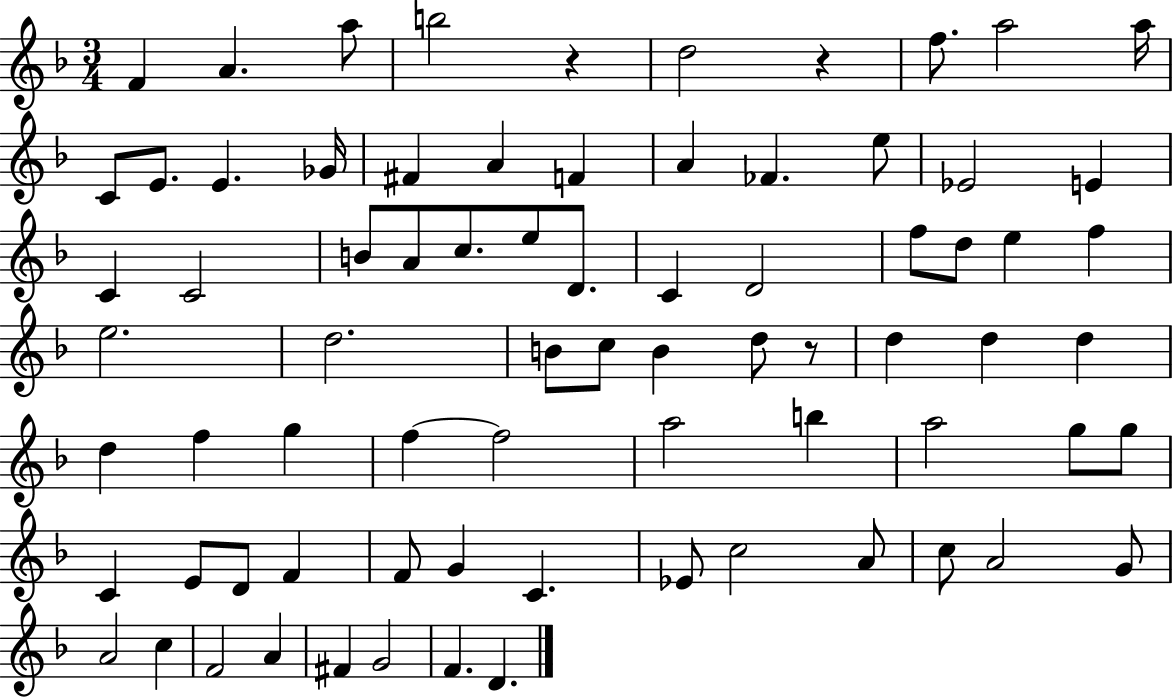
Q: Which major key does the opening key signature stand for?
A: F major